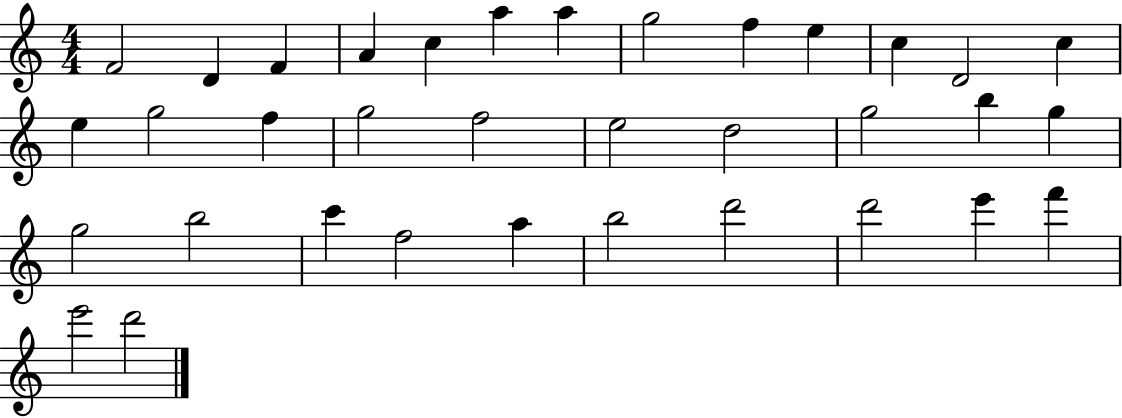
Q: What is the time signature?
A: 4/4